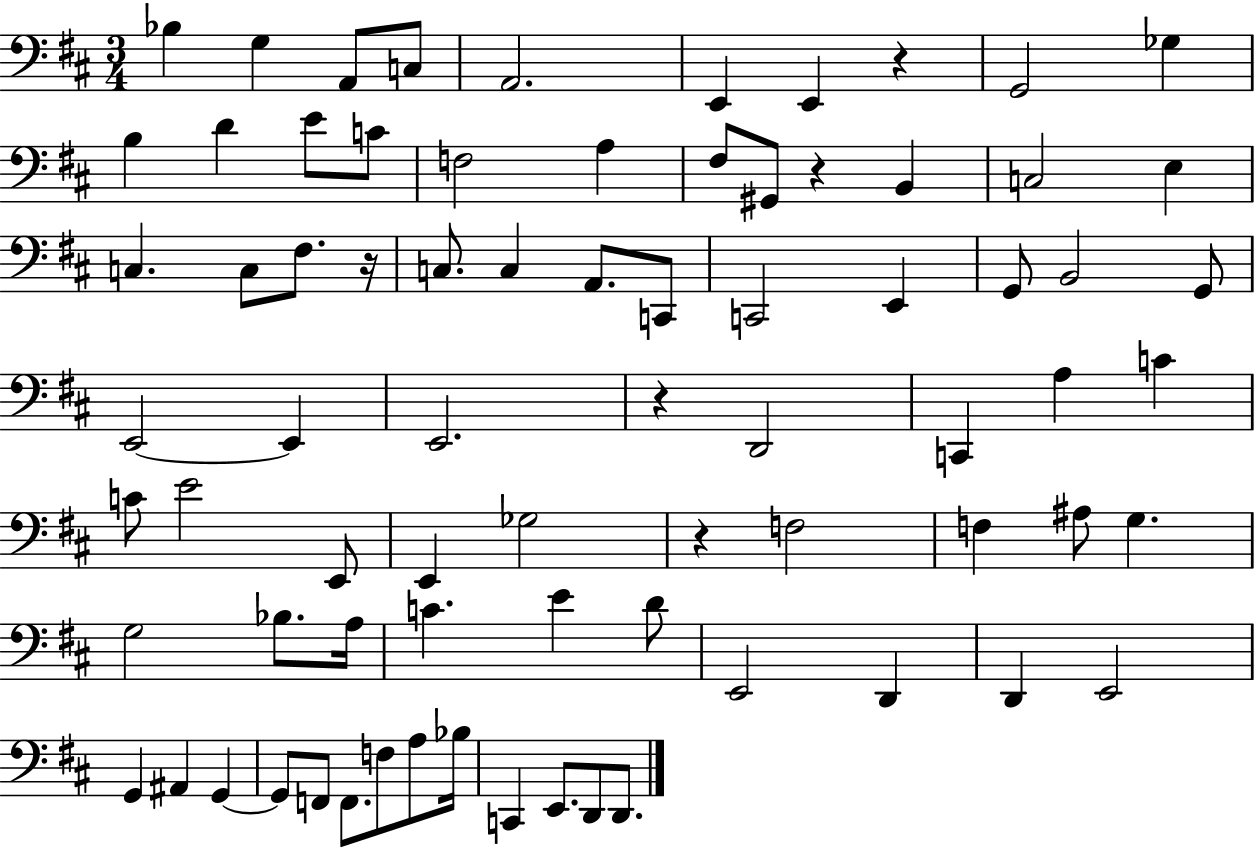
{
  \clef bass
  \numericTimeSignature
  \time 3/4
  \key d \major
  bes4 g4 a,8 c8 | a,2. | e,4 e,4 r4 | g,2 ges4 | \break b4 d'4 e'8 c'8 | f2 a4 | fis8 gis,8 r4 b,4 | c2 e4 | \break c4. c8 fis8. r16 | c8. c4 a,8. c,8 | c,2 e,4 | g,8 b,2 g,8 | \break e,2~ e,4 | e,2. | r4 d,2 | c,4 a4 c'4 | \break c'8 e'2 e,8 | e,4 ges2 | r4 f2 | f4 ais8 g4. | \break g2 bes8. a16 | c'4. e'4 d'8 | e,2 d,4 | d,4 e,2 | \break g,4 ais,4 g,4~ | g,8 f,8 f,8. f8 a8 bes16 | c,4 e,8. d,8 d,8. | \bar "|."
}